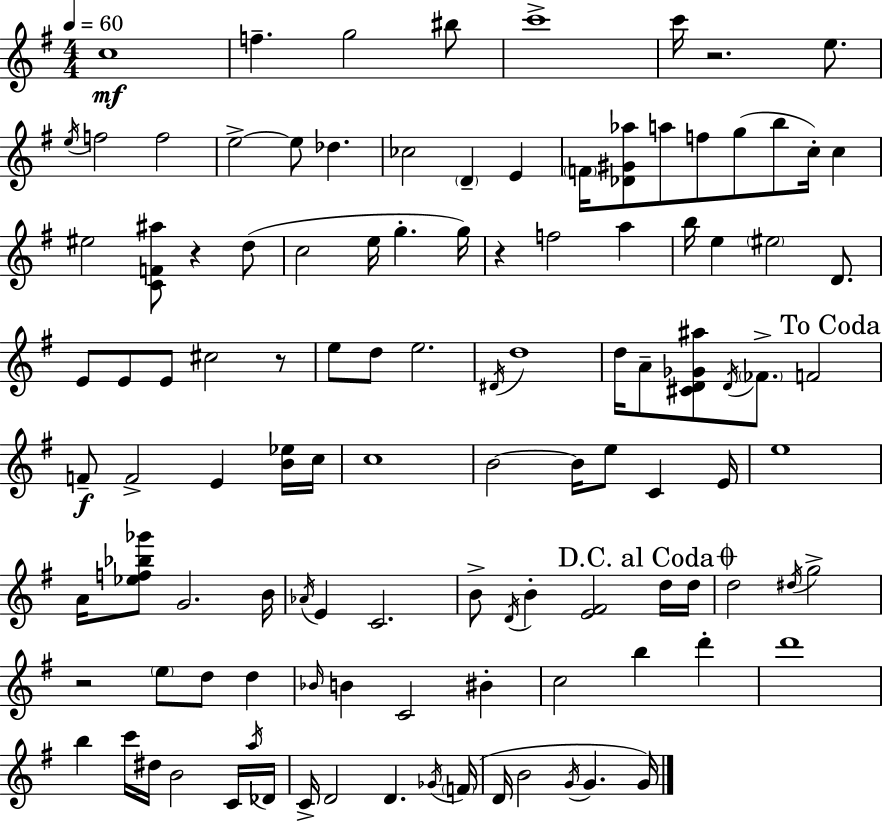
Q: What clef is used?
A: treble